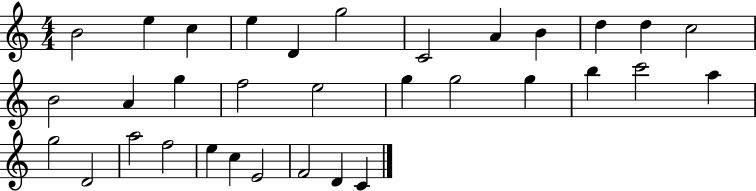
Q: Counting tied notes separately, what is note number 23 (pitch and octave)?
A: A5